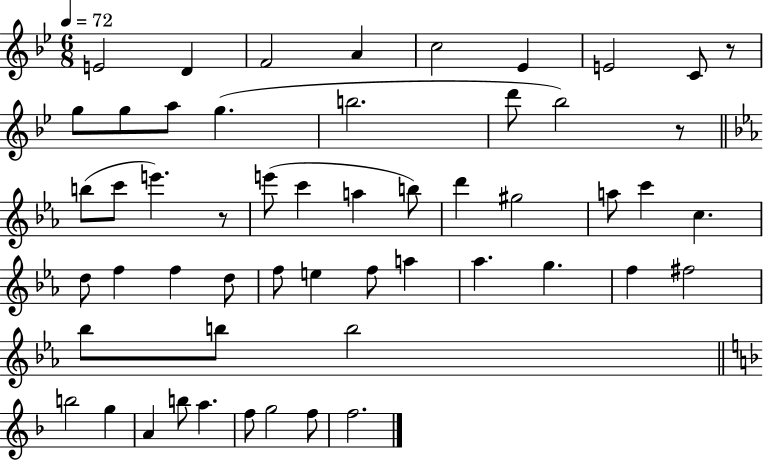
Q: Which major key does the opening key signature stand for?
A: Bb major